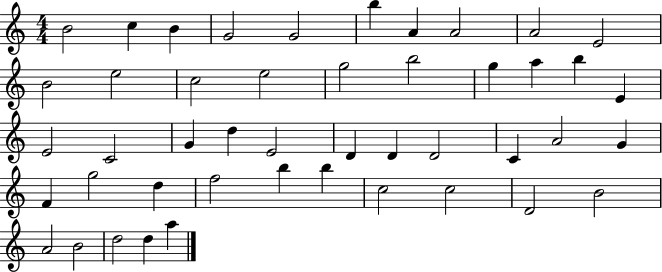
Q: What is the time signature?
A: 4/4